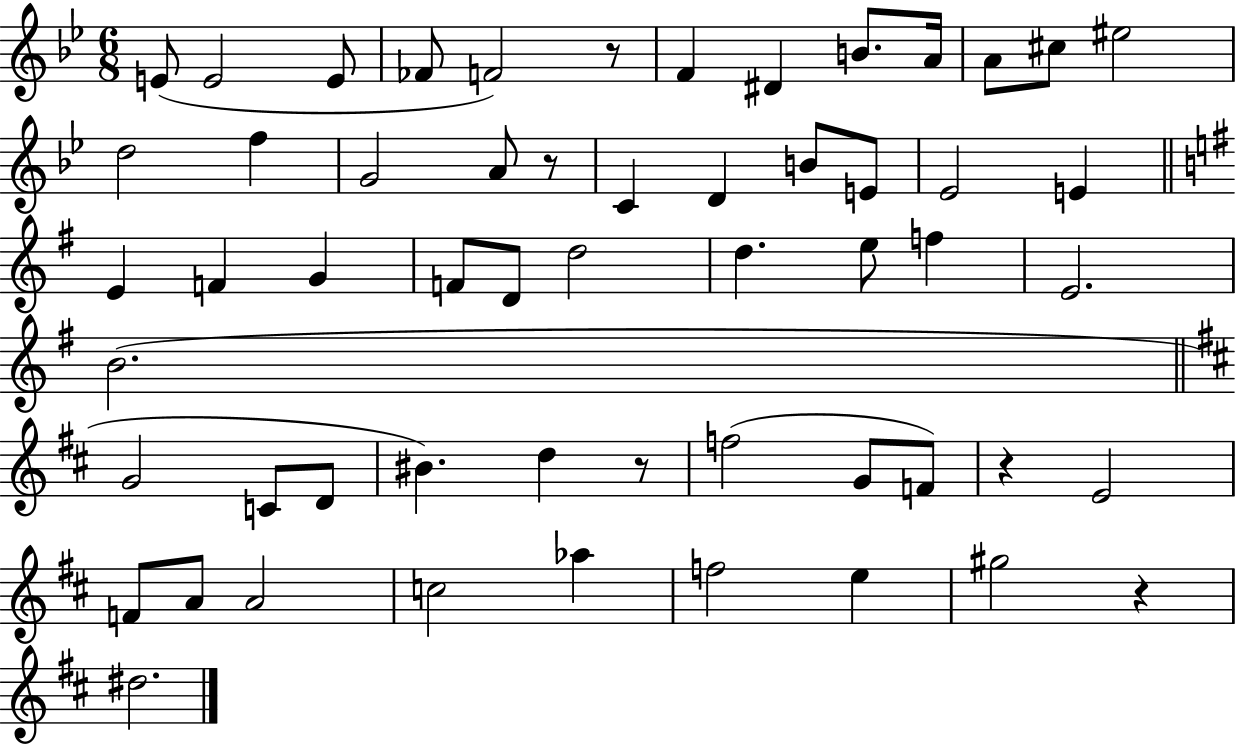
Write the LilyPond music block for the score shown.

{
  \clef treble
  \numericTimeSignature
  \time 6/8
  \key bes \major
  e'8( e'2 e'8 | fes'8 f'2) r8 | f'4 dis'4 b'8. a'16 | a'8 cis''8 eis''2 | \break d''2 f''4 | g'2 a'8 r8 | c'4 d'4 b'8 e'8 | ees'2 e'4 | \break \bar "||" \break \key g \major e'4 f'4 g'4 | f'8 d'8 d''2 | d''4. e''8 f''4 | e'2. | \break b'2.( | \bar "||" \break \key d \major g'2 c'8 d'8 | bis'4.) d''4 r8 | f''2( g'8 f'8) | r4 e'2 | \break f'8 a'8 a'2 | c''2 aes''4 | f''2 e''4 | gis''2 r4 | \break dis''2. | \bar "|."
}